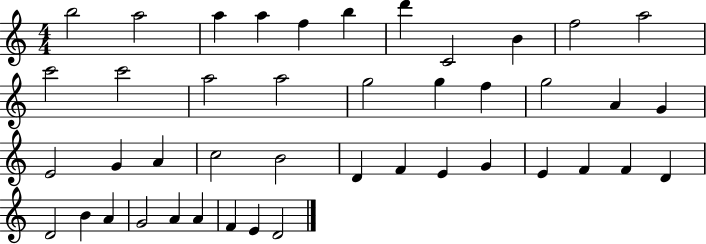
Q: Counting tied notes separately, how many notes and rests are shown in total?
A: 43